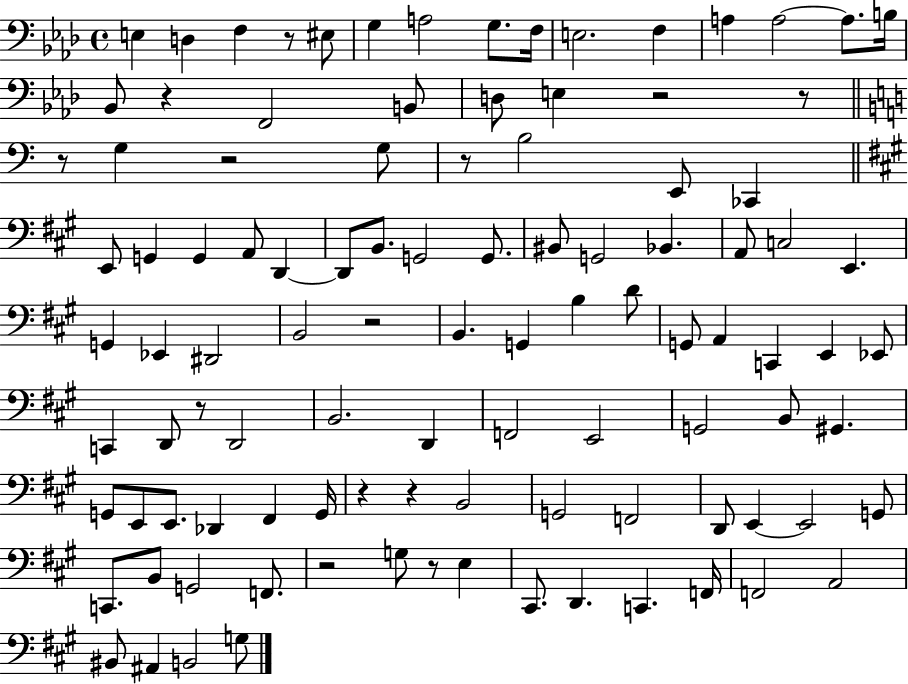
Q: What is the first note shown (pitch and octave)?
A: E3